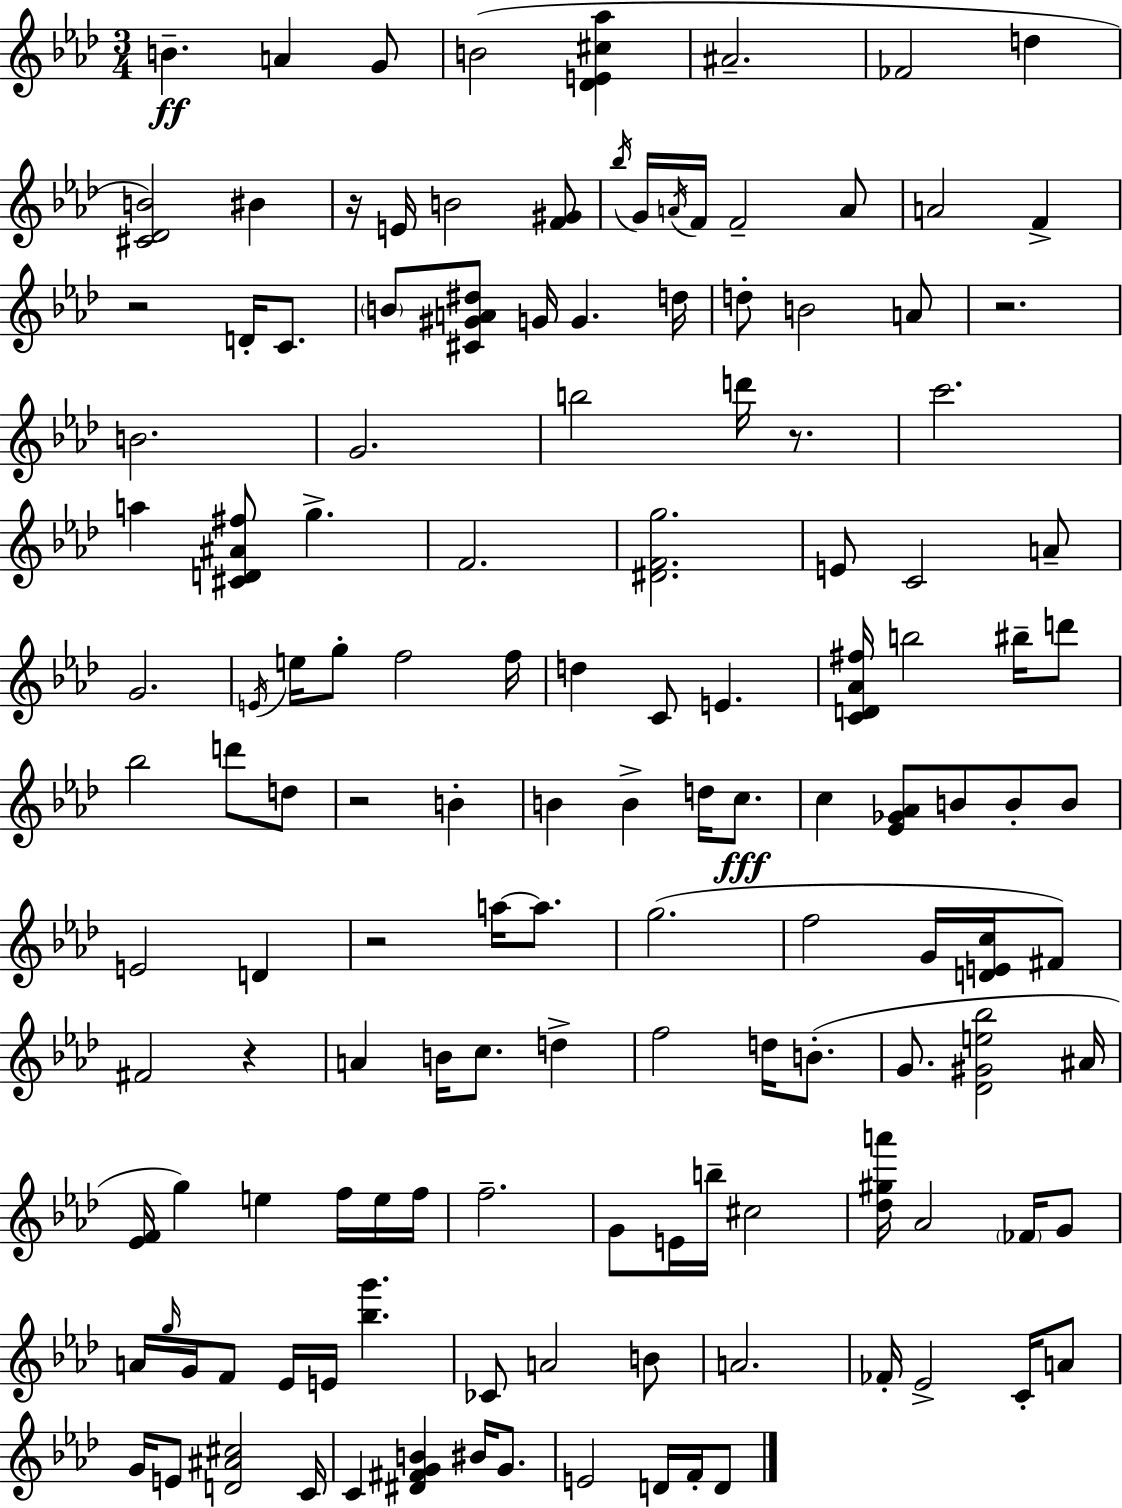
X:1
T:
M:3/4
L:1/8
K:Fm
!ff!!tenuto!=B3 =A2 G | (=B4 [D=E^ca]2 | !tenuto!^A6 | _F4 =d2 |
[^CD=B]4) ^B2 | z/2 =E/2 =B4 [F^G] | {/b/2} G/2 {/=A/2} F/2 !tenuto!F4 =A | =A4 !accent!F2 |
z4 .=D/2 C3/2 | =B [^C^G=A^d] =G/2 =G3 =d/2 | .=d =B4 =A | z6 |
=B6 | G6 | =b4 =d'/2 z3/2 | c'6 |
=a2 [^C=D^A^f] !accent!g3 | F6 | [^DFg]6 | =E C4 !tenuto!=A |
G6 | {/=E/2} =e/2 .g f4 f/2 | =d2 C =E3 | [C=DA^f]/2 =b4 !tenuto!^b/2 =d' |
b4 =d' =d | z4 .=B2 | =B2 !accent!=B2 =d/2 !fff!c3/2 | c2 [E_GA] =B .=B =B |
=E4 =D2 | z4 =a/2- =a3/2 | (g6 | f4 G/2 [=D=Ec]/2 ^F) |
^F4 z2 | =A2 =B/2 c3/2 !accent!=d2 | f4 =d/2 (.=B3/2 | G3/2 [D^G=eb]4 ^A/2 |
[EF]/2 g2) =e2 f/2 =e/2 f/2 | !tenuto!f6 | G =E/2 !tenuto!=b/2 ^c4 | [d^g=a']/2 _A4 _F/2 =G |
=A/2 {g/2} G/2 F E/2 =E/2 [bg']3 | _C =A4 =B | =A6 | ._F/2 !accent!E4 .C/2 =A |
G/2 =E [=D^A^c]4 =C/2 | C2 [^D^FG=B]2 ^B/2 G3/2 | =E4 =D/2 .F/2 =D |]